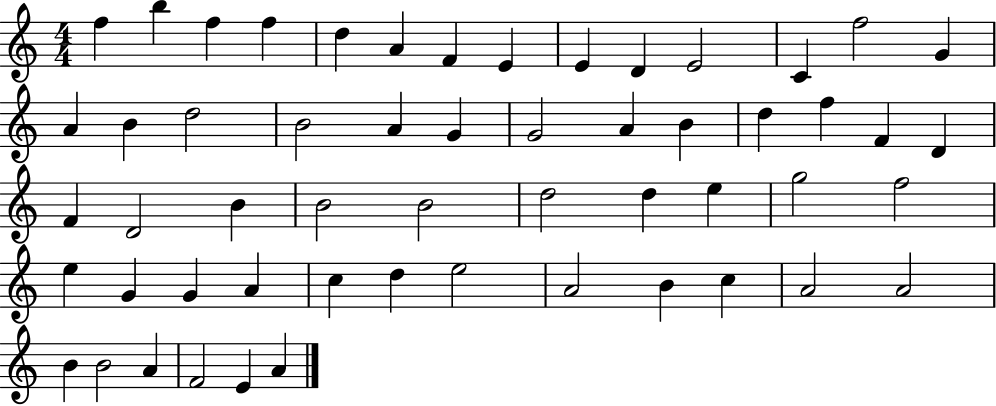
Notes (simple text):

F5/q B5/q F5/q F5/q D5/q A4/q F4/q E4/q E4/q D4/q E4/h C4/q F5/h G4/q A4/q B4/q D5/h B4/h A4/q G4/q G4/h A4/q B4/q D5/q F5/q F4/q D4/q F4/q D4/h B4/q B4/h B4/h D5/h D5/q E5/q G5/h F5/h E5/q G4/q G4/q A4/q C5/q D5/q E5/h A4/h B4/q C5/q A4/h A4/h B4/q B4/h A4/q F4/h E4/q A4/q